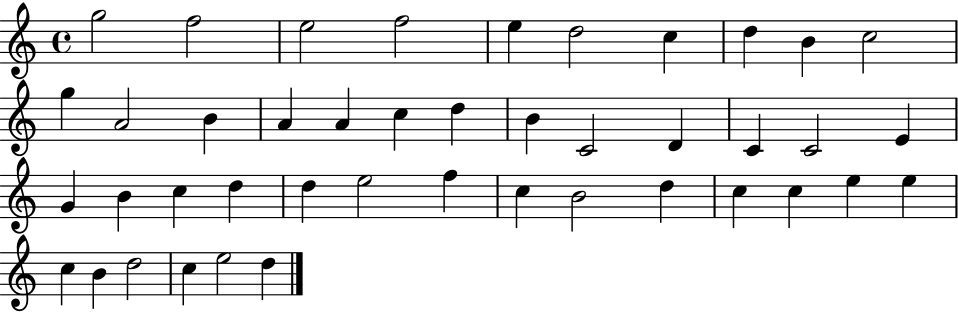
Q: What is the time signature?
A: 4/4